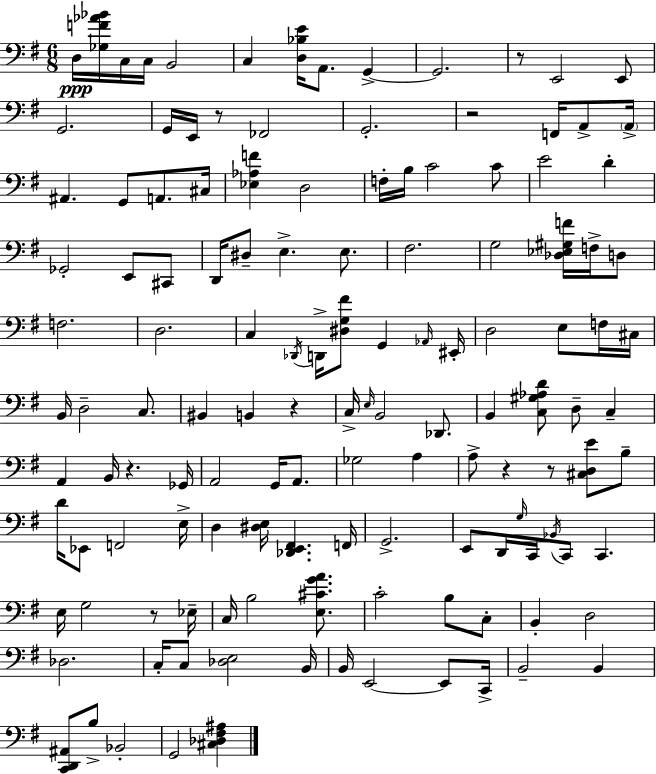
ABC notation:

X:1
T:
M:6/8
L:1/8
K:G clef=bass
!ppp!D,/2 [_G,=F_A_B]/2 C,/2 C,/2 =B,,4 | C,2 [D,_B,E]/2 A,,3/2 !accent!G,,2- | G,,6 | z E,,4 E,, |
G,,6 | G,,/2 E,,/2 z _F,,4 | .G,,6 | z4 =F,,/2 !accent!A,, !accent!A,,/2 |
^A,,3 G,, =A,,3/2 ^C,/2 | [_E,_A,=F]2 D,4 | .=F,/2 B,/2 C4 C | E4 .D2 |
._G,,4 E,, ^C,, | D,,/2 !tenuto!^D, !accent!E,3 E,3/2 | F,6 | G,4 [_D,_E,^G,=F]/2 !accent!=F,/2 =D, |
=F,6 | D,6 | C,2 {/_D,,/2} !accent!=D,,/2 [^D,G,F] G,,2 {_A,,/2} .^E,,/2 | D,4 E, =F,/2 ^C,/2 |
B,,/2 !tenuto!D,4 C,3/2 | ^B,,2 =B,,2 z2 | !accent!C,/2 {E,/2} B,,4 _D,,3/2 | B,,2 [C,^G,_A,D] !tenuto!D, !tenuto!C,2 |
A,,2 B,,/2 z3 _G,,/2 | A,,4 G,,/2 A,,3/2 | _G,4 A,2 | !accent!A, z2 z [^C,D,E] !tenuto!B, |
D/2 _E,, =F,,4 !accent!=E,/2 | D,2 [^D,E,]/2 [_D,,E,,F,,]3 =F,,/2 | !accent!G,,6 | E,, D,,/2 {G,/2} C,,/2 {/_B,,/2} C,, C,,3 |
E,/2 G,4 z !tenuto!_E,/2 | C,/2 B,4 [E,^CGA]3/2 | .C4 B, .C, | .B,,2 D,4 |
_D,6 | .C,/2 C, [_D,E,]4 B,,/2 | B,,/2 E,,4- E,, !accent!C,,/2 | !tenuto!B,,4 B,,2 |
[C,,D,,^A,,] !accent!B, ._B,,4 | G,,4 [^C,_D,F,^A,]2 |]